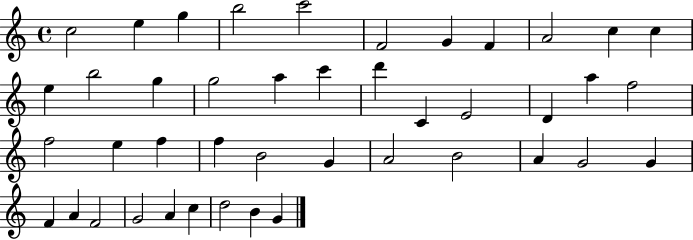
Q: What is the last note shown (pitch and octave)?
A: G4